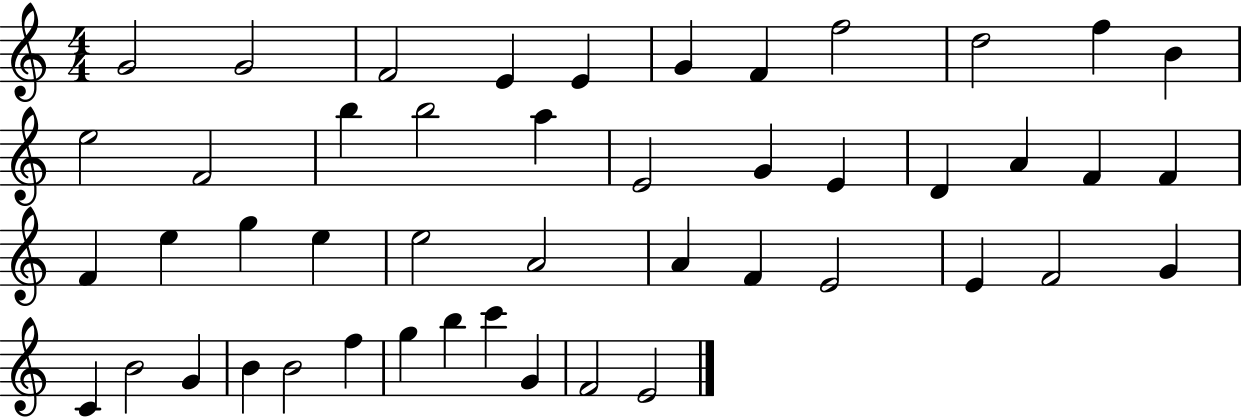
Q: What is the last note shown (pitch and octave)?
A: E4